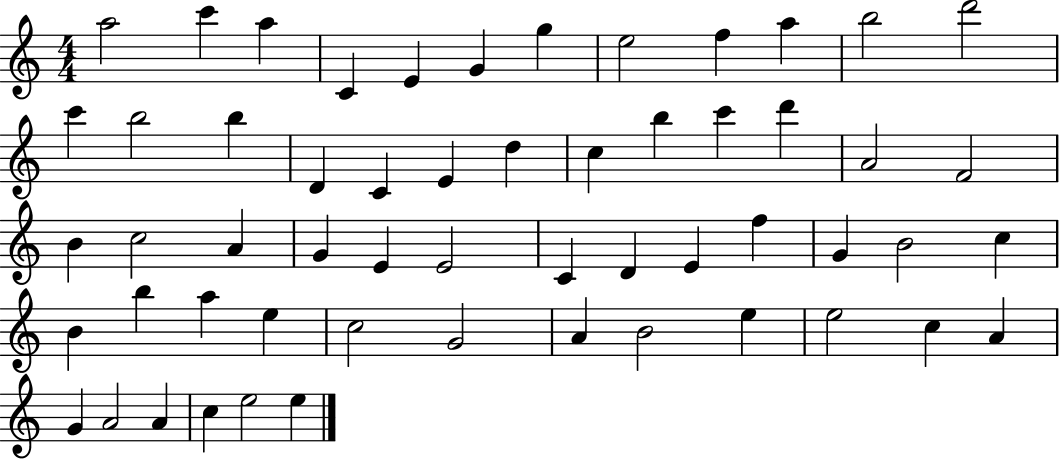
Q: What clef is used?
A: treble